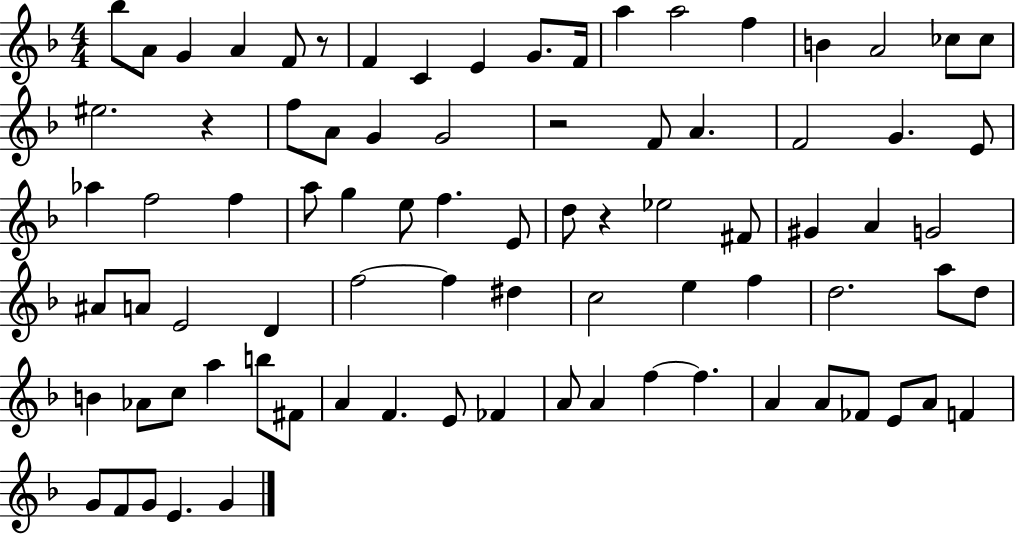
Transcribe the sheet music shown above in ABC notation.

X:1
T:
M:4/4
L:1/8
K:F
b A G2 A2 F z | F2 C2 E2 G3/2 F/2 | a2 a4 f2 | =B2 A4 _c _c |
^e6 z2 | f A G2 G4 | z4 F A3 | F4 G3 E |
_a2 f4 f2 | a g2 e f3 E | d z2 _e4 ^F | ^G2 A2 =G4 |
^A =A E4 D2 | f4- f2 ^d2 | c4 e2 f2 | d6 a d |
=B2 _A c =a2 =b ^F | A2 F3 E _F2 | A A2 f2- f3 | A2 A _F E A =F2 |
G F G E3 G2 |]